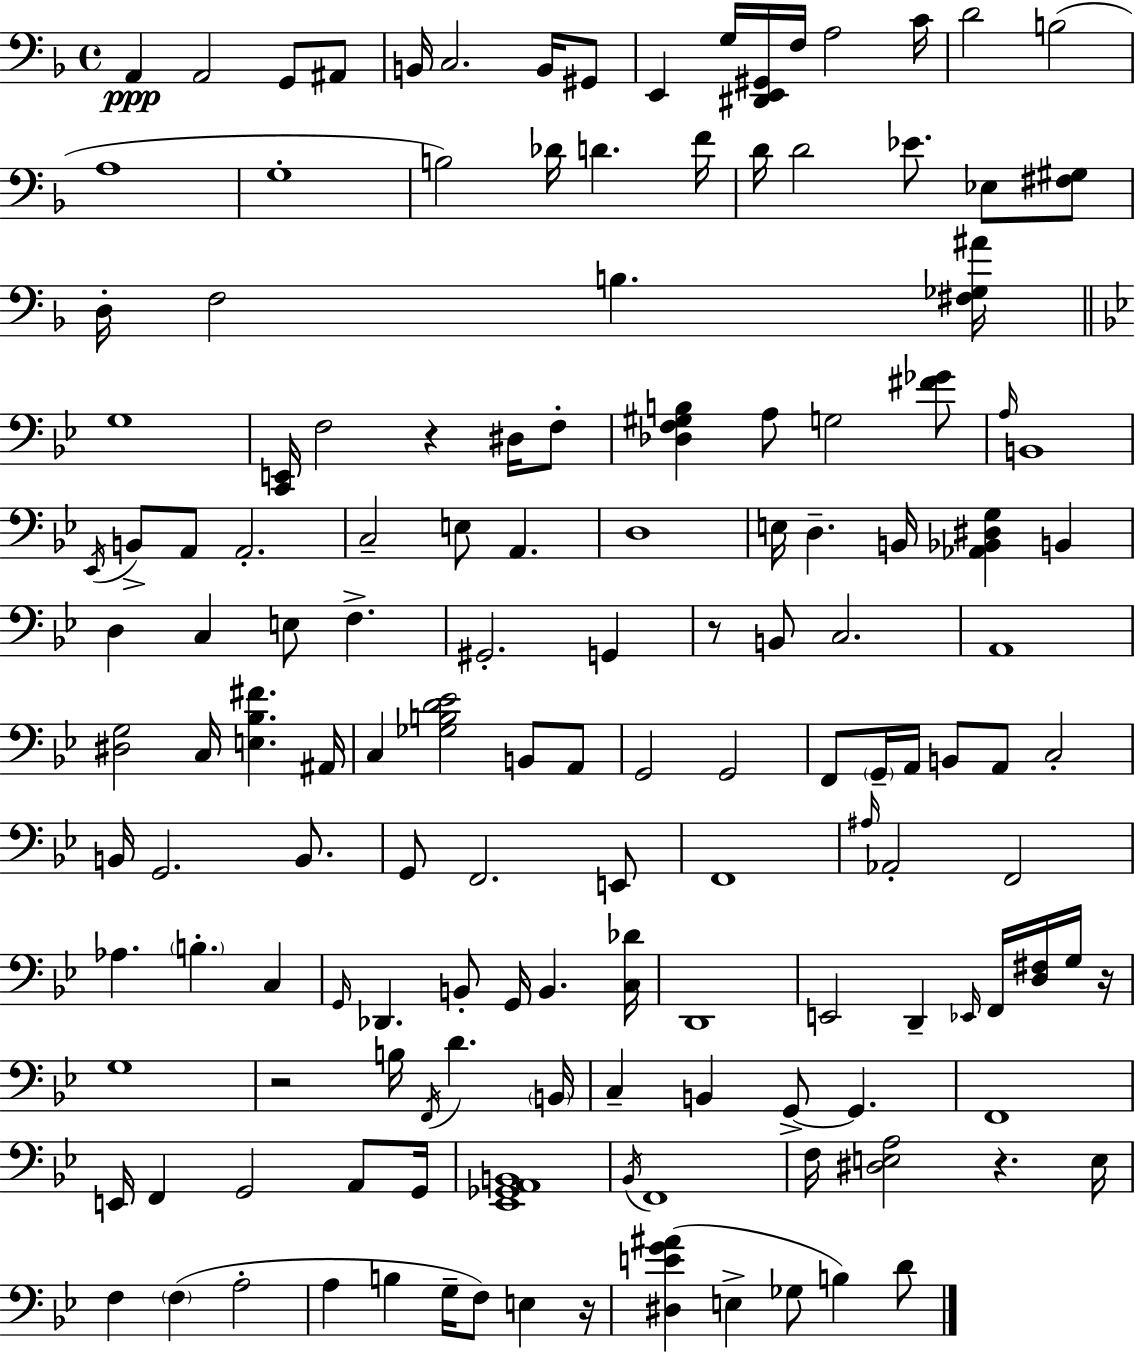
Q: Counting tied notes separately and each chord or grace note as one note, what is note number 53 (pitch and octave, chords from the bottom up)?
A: B2